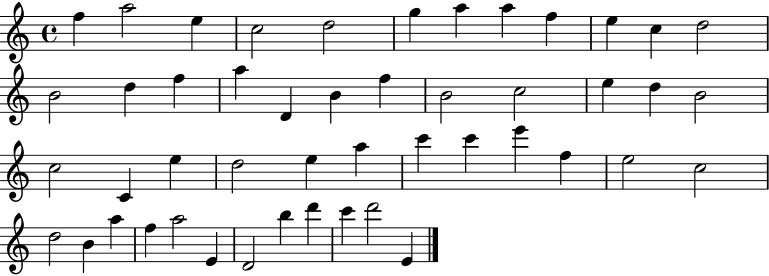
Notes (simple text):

F5/q A5/h E5/q C5/h D5/h G5/q A5/q A5/q F5/q E5/q C5/q D5/h B4/h D5/q F5/q A5/q D4/q B4/q F5/q B4/h C5/h E5/q D5/q B4/h C5/h C4/q E5/q D5/h E5/q A5/q C6/q C6/q E6/q F5/q E5/h C5/h D5/h B4/q A5/q F5/q A5/h E4/q D4/h B5/q D6/q C6/q D6/h E4/q